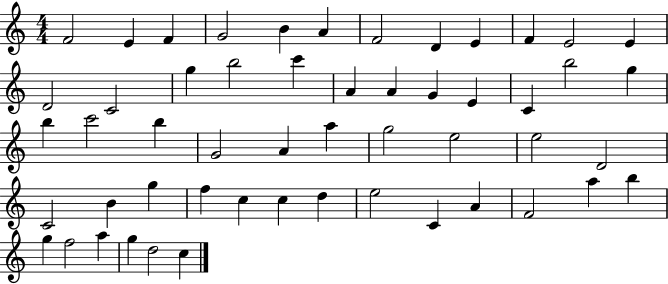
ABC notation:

X:1
T:
M:4/4
L:1/8
K:C
F4 E2 F2 | G4 B2 A2 | F4 D2 E2 | F2 E4 E2 |
D4 C4 | g2 b4 c'2 | A2 A2 G2 E2 | C2 b4 g2 |
b2 c'4 b2 | G4 A2 a2 | g4 e4 | e4 D4 |
C4 B2 g2 | f2 c2 c2 d2 | e4 C2 A2 | F4 a2 b2 |
g2 f4 a2 | g2 d4 c2 |]